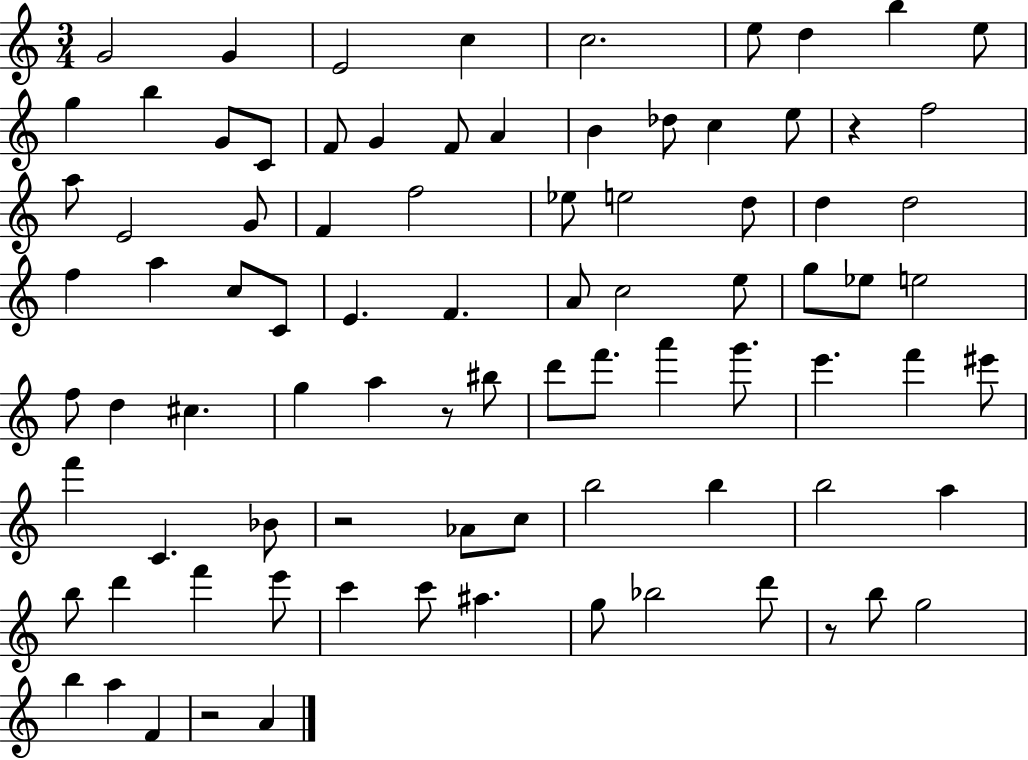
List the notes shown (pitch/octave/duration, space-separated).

G4/h G4/q E4/h C5/q C5/h. E5/e D5/q B5/q E5/e G5/q B5/q G4/e C4/e F4/e G4/q F4/e A4/q B4/q Db5/e C5/q E5/e R/q F5/h A5/e E4/h G4/e F4/q F5/h Eb5/e E5/h D5/e D5/q D5/h F5/q A5/q C5/e C4/e E4/q. F4/q. A4/e C5/h E5/e G5/e Eb5/e E5/h F5/e D5/q C#5/q. G5/q A5/q R/e B#5/e D6/e F6/e. A6/q G6/e. E6/q. F6/q E#6/e F6/q C4/q. Bb4/e R/h Ab4/e C5/e B5/h B5/q B5/h A5/q B5/e D6/q F6/q E6/e C6/q C6/e A#5/q. G5/e Bb5/h D6/e R/e B5/e G5/h B5/q A5/q F4/q R/h A4/q